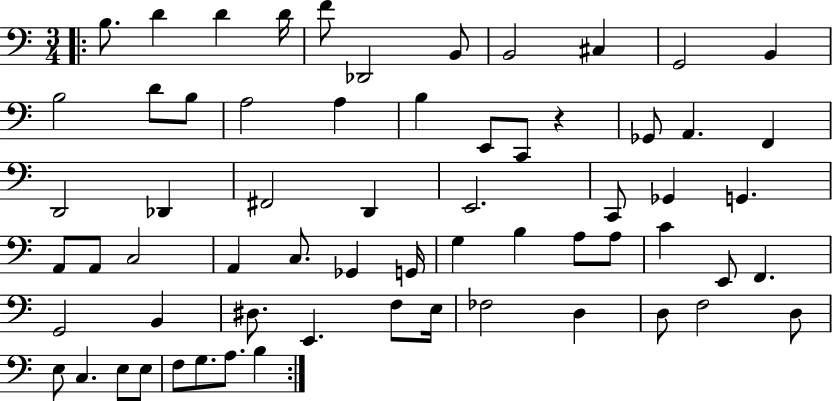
B3/e. D4/q D4/q D4/s F4/e Db2/h B2/e B2/h C#3/q G2/h B2/q B3/h D4/e B3/e A3/h A3/q B3/q E2/e C2/e R/q Gb2/e A2/q. F2/q D2/h Db2/q F#2/h D2/q E2/h. C2/e Gb2/q G2/q. A2/e A2/e C3/h A2/q C3/e. Gb2/q G2/s G3/q B3/q A3/e A3/e C4/q E2/e F2/q. G2/h B2/q D#3/e. E2/q. F3/e E3/s Fb3/h D3/q D3/e F3/h D3/e E3/e C3/q. E3/e E3/e F3/e G3/e. A3/e. B3/q